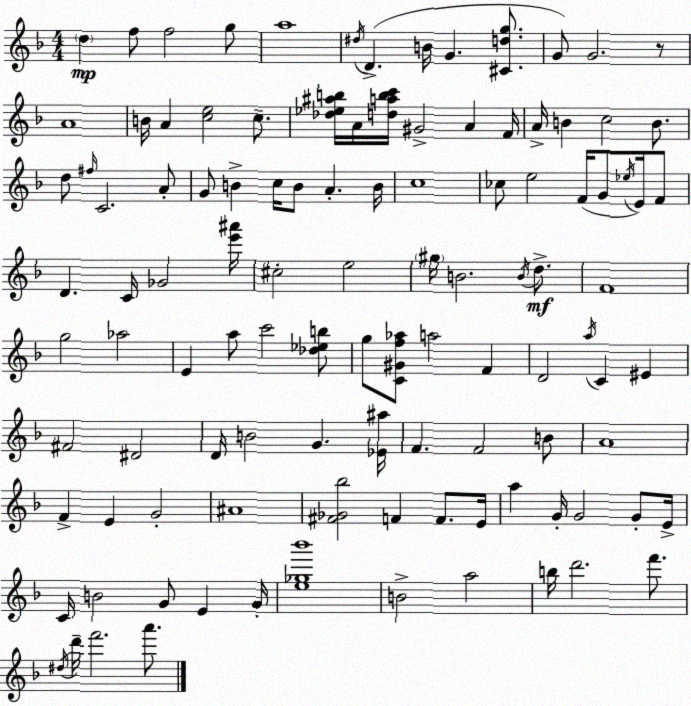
X:1
T:
M:4/4
L:1/8
K:Dm
!mp!d2 f f4 g | a8 | {/^d/2} (!accent!=D3 =B/2 G3 [^C=dg]3/2 | G) G6 z |
A8 | =B/2 A2 [ce]4 !tenuto!c3/2 | [_d_e^a=b]/2 =A/2 [=d=a=bc']/2 !accent!^G4 =A2 F/2 | !accent!A/2 =B2 c4 =B3/2 |
d {^f/2} C6 .A | G !accent!=B2 c/2 =B .A3 =B/2 | c8 | _c e4 (F/2 G {/_e/2} =E/2) F |
D3 C/2 _G4 [e'^a']/2 | .^c4 e4 | ^g/2 =B6 {/=B/2} !mf!!accent!d3/2 | F8 |
g4 _a4 | E2 a c'4 [_d_e=b] | g [C^Gf_a] =a4 F2 | D4 {/a/2} C2 ^E2 |
^F4 ^D4 | D/2 =B4 G3 [_E^a]/2 | F3 F4 =B | A8 |
!accent!F2 E2 .G4 | ^A8 | [^F_Gb]4 =F2 =F3/2 E/2 | a2 .G/2 G4 .G !accent!E/2 |
C/2 =B4 G E2 .G/2 | [e_gb']8 | !accent!=B4 a4 | =b/2 d'6 f'3/2 |
{/^d/2} !tenuto!=d'/2 f'6 a'3/2 |]